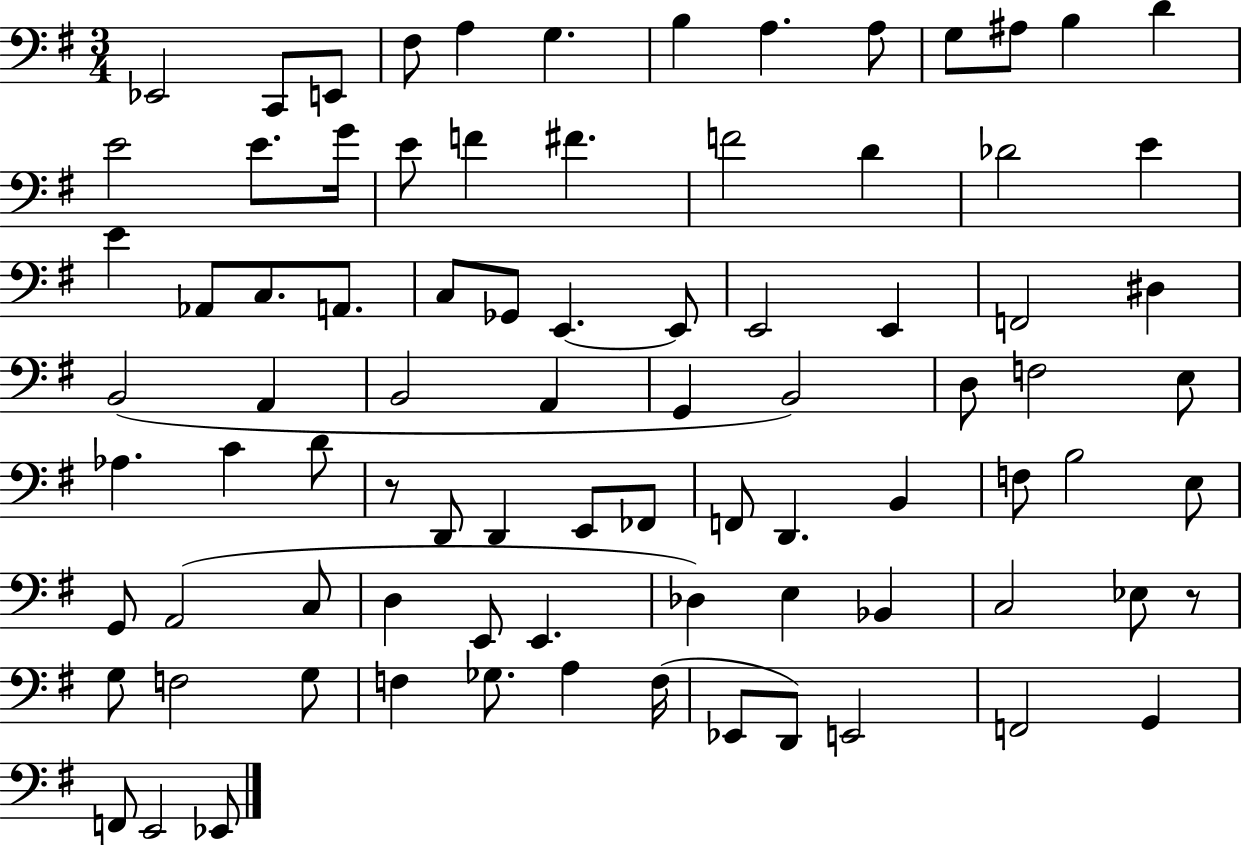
{
  \clef bass
  \numericTimeSignature
  \time 3/4
  \key g \major
  ees,2 c,8 e,8 | fis8 a4 g4. | b4 a4. a8 | g8 ais8 b4 d'4 | \break e'2 e'8. g'16 | e'8 f'4 fis'4. | f'2 d'4 | des'2 e'4 | \break e'4 aes,8 c8. a,8. | c8 ges,8 e,4.~ e,8 | e,2 e,4 | f,2 dis4 | \break b,2( a,4 | b,2 a,4 | g,4 b,2) | d8 f2 e8 | \break aes4. c'4 d'8 | r8 d,8 d,4 e,8 fes,8 | f,8 d,4. b,4 | f8 b2 e8 | \break g,8 a,2( c8 | d4 e,8 e,4. | des4) e4 bes,4 | c2 ees8 r8 | \break g8 f2 g8 | f4 ges8. a4 f16( | ees,8 d,8) e,2 | f,2 g,4 | \break f,8 e,2 ees,8 | \bar "|."
}